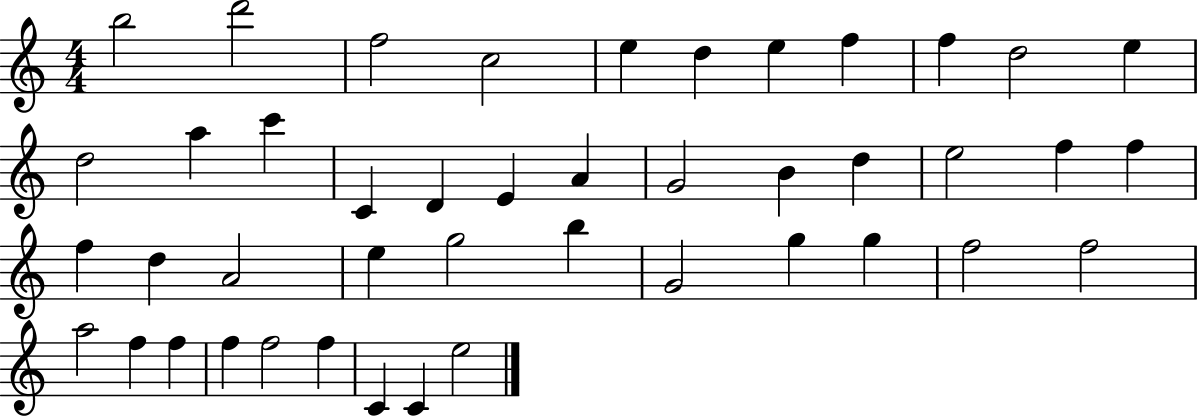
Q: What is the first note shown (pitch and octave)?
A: B5